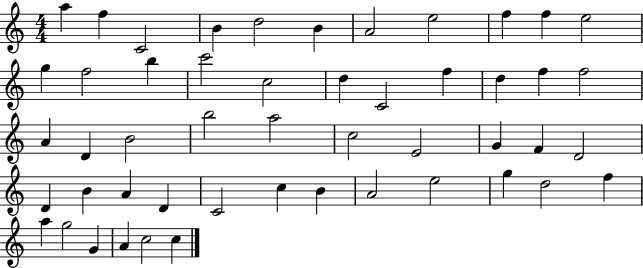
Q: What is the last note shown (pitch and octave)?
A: C5